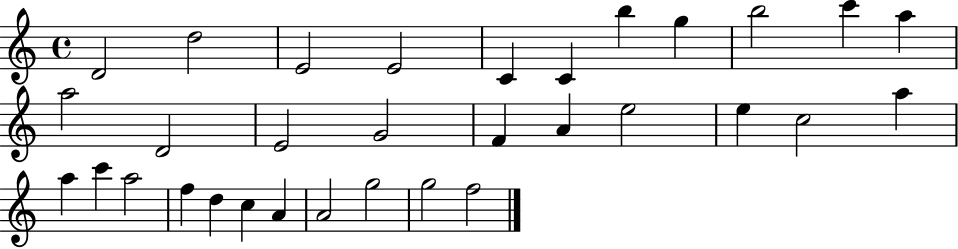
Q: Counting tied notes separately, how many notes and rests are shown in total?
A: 32